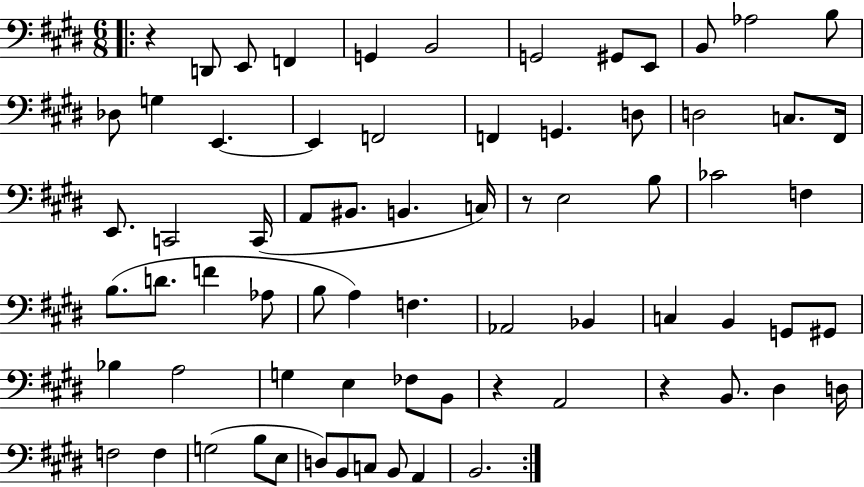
R/q D2/e E2/e F2/q G2/q B2/h G2/h G#2/e E2/e B2/e Ab3/h B3/e Db3/e G3/q E2/q. E2/q F2/h F2/q G2/q. D3/e D3/h C3/e. F#2/s E2/e. C2/h C2/s A2/e B#2/e. B2/q. C3/s R/e E3/h B3/e Cb4/h F3/q B3/e. D4/e. F4/q Ab3/e B3/e A3/q F3/q. Ab2/h Bb2/q C3/q B2/q G2/e G#2/e Bb3/q A3/h G3/q E3/q Fb3/e B2/e R/q A2/h R/q B2/e. D#3/q D3/s F3/h F3/q G3/h B3/e E3/e D3/e B2/e C3/e B2/e A2/q B2/h.